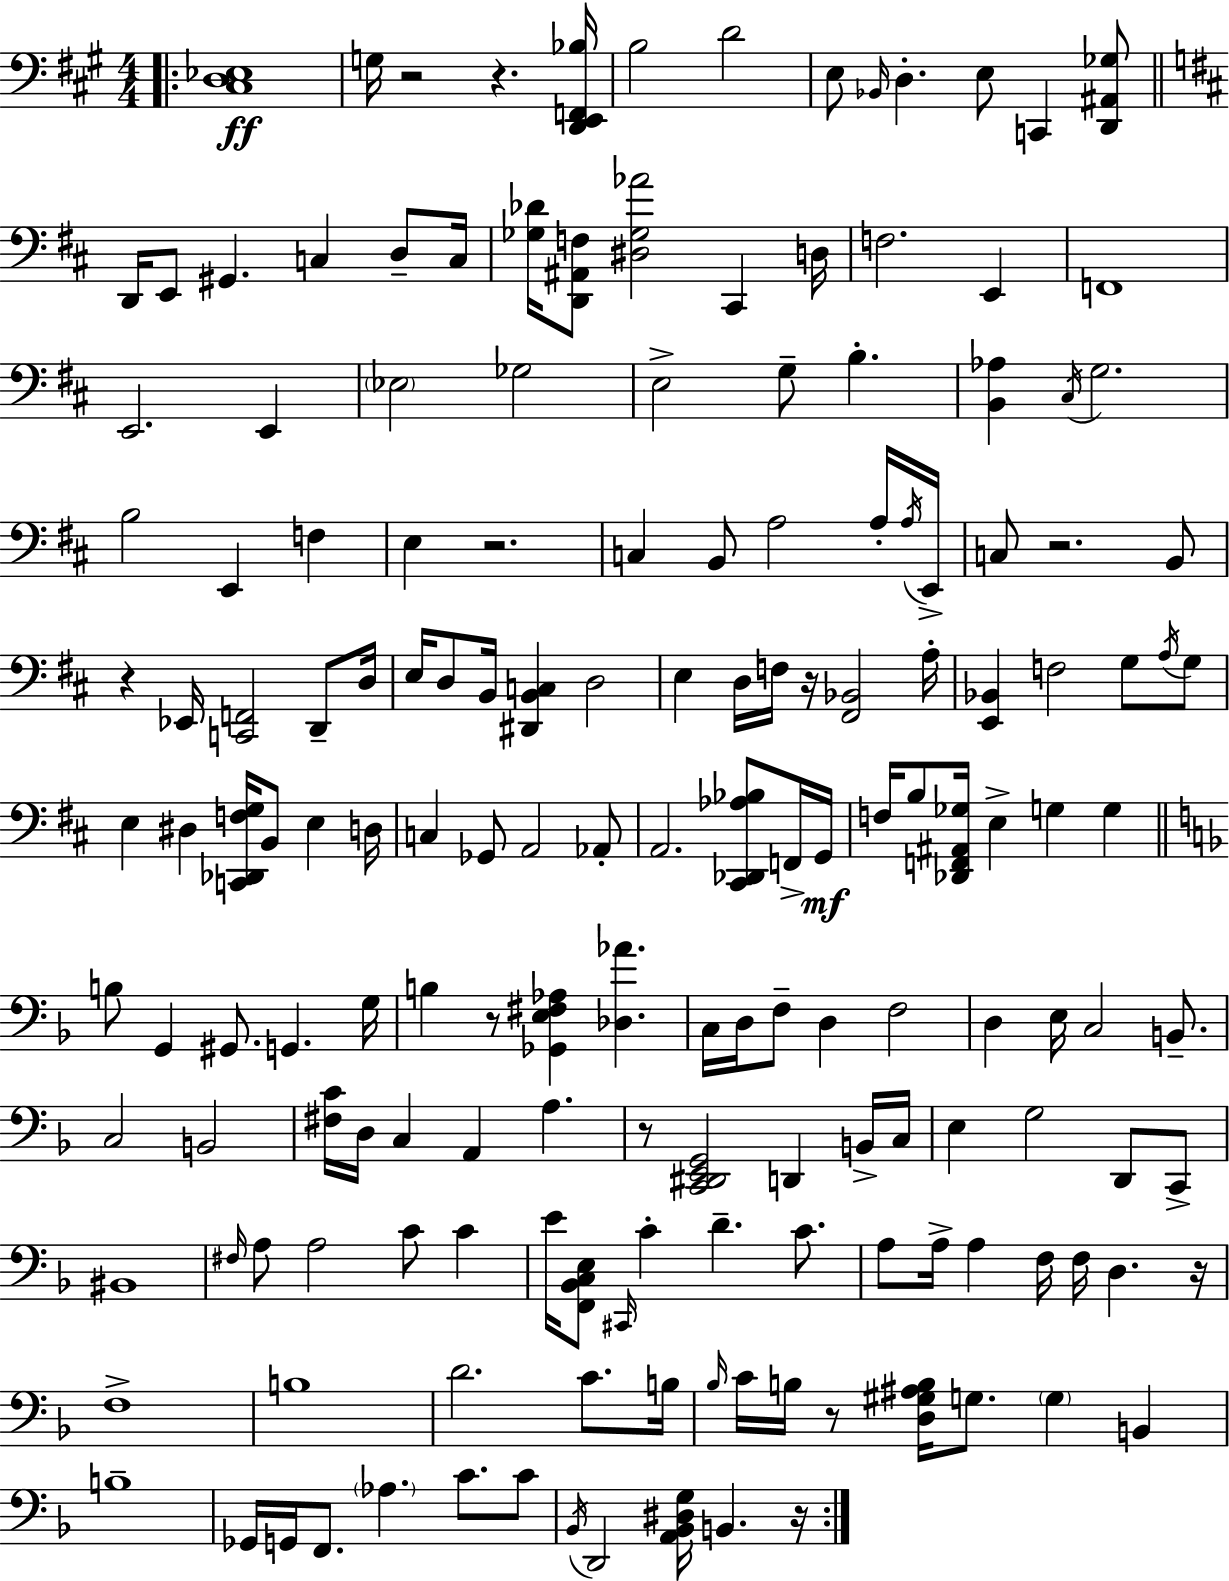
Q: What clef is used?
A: bass